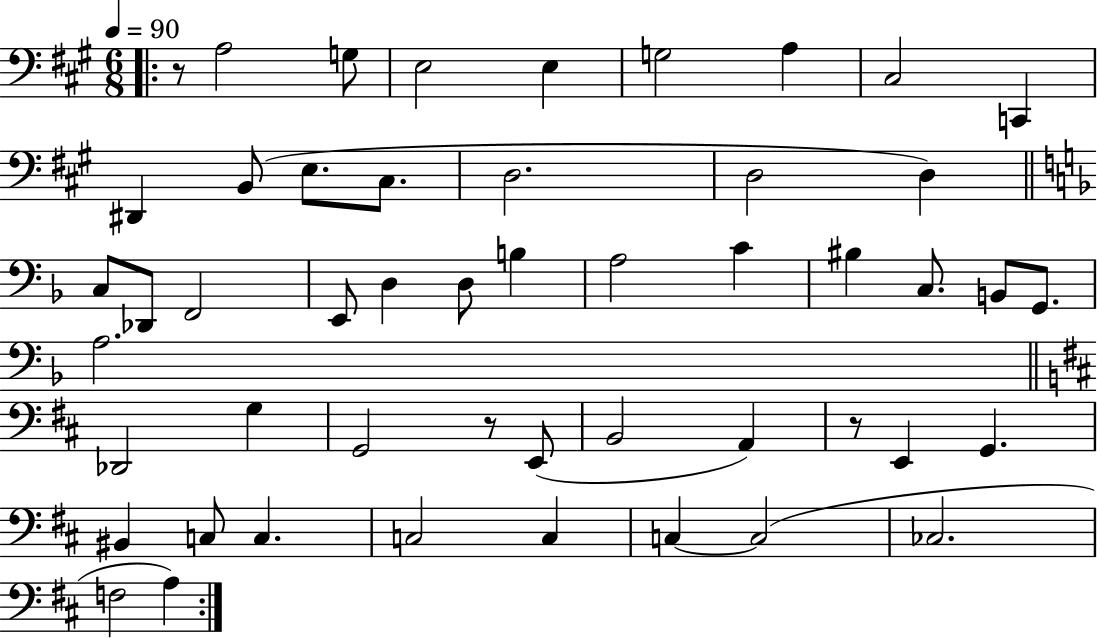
{
  \clef bass
  \numericTimeSignature
  \time 6/8
  \key a \major
  \tempo 4 = 90
  \repeat volta 2 { \bar ".|:" r8 a2 g8 | e2 e4 | g2 a4 | cis2 c,4 | \break dis,4 b,8( e8. cis8. | d2. | d2 d4) | \bar "||" \break \key f \major c8 des,8 f,2 | e,8 d4 d8 b4 | a2 c'4 | bis4 c8. b,8 g,8. | \break a2. | \bar "||" \break \key d \major des,2 g4 | g,2 r8 e,8( | b,2 a,4) | r8 e,4 g,4. | \break bis,4 c8 c4. | c2 c4 | c4~ c2( | ces2. | \break f2 a4) | }
}